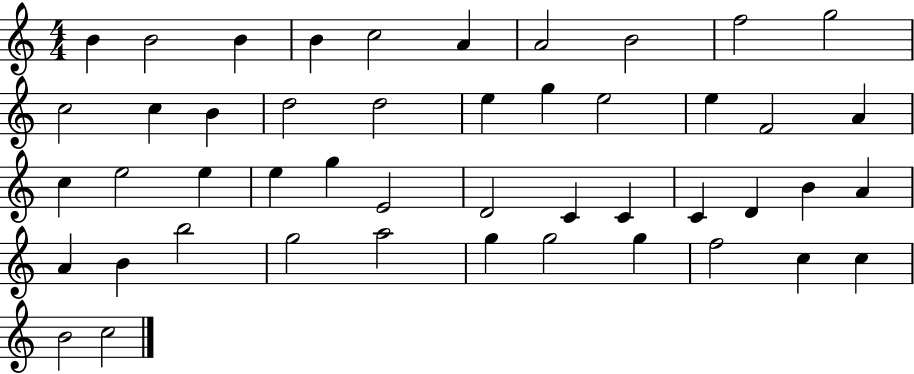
{
  \clef treble
  \numericTimeSignature
  \time 4/4
  \key c \major
  b'4 b'2 b'4 | b'4 c''2 a'4 | a'2 b'2 | f''2 g''2 | \break c''2 c''4 b'4 | d''2 d''2 | e''4 g''4 e''2 | e''4 f'2 a'4 | \break c''4 e''2 e''4 | e''4 g''4 e'2 | d'2 c'4 c'4 | c'4 d'4 b'4 a'4 | \break a'4 b'4 b''2 | g''2 a''2 | g''4 g''2 g''4 | f''2 c''4 c''4 | \break b'2 c''2 | \bar "|."
}